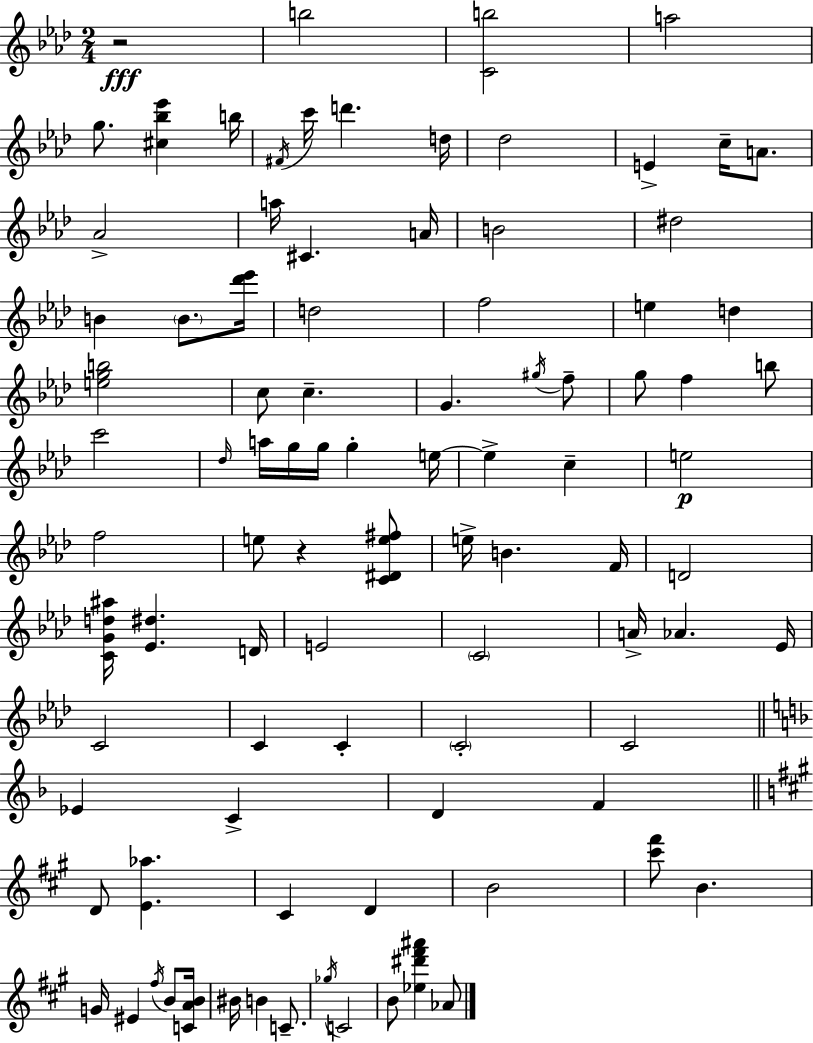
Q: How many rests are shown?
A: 2